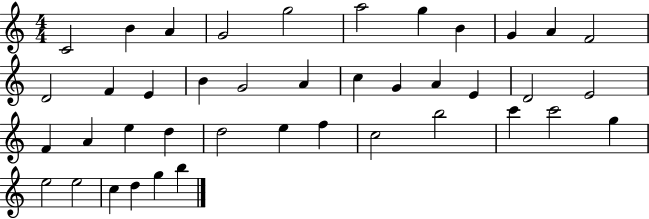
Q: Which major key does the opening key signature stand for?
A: C major